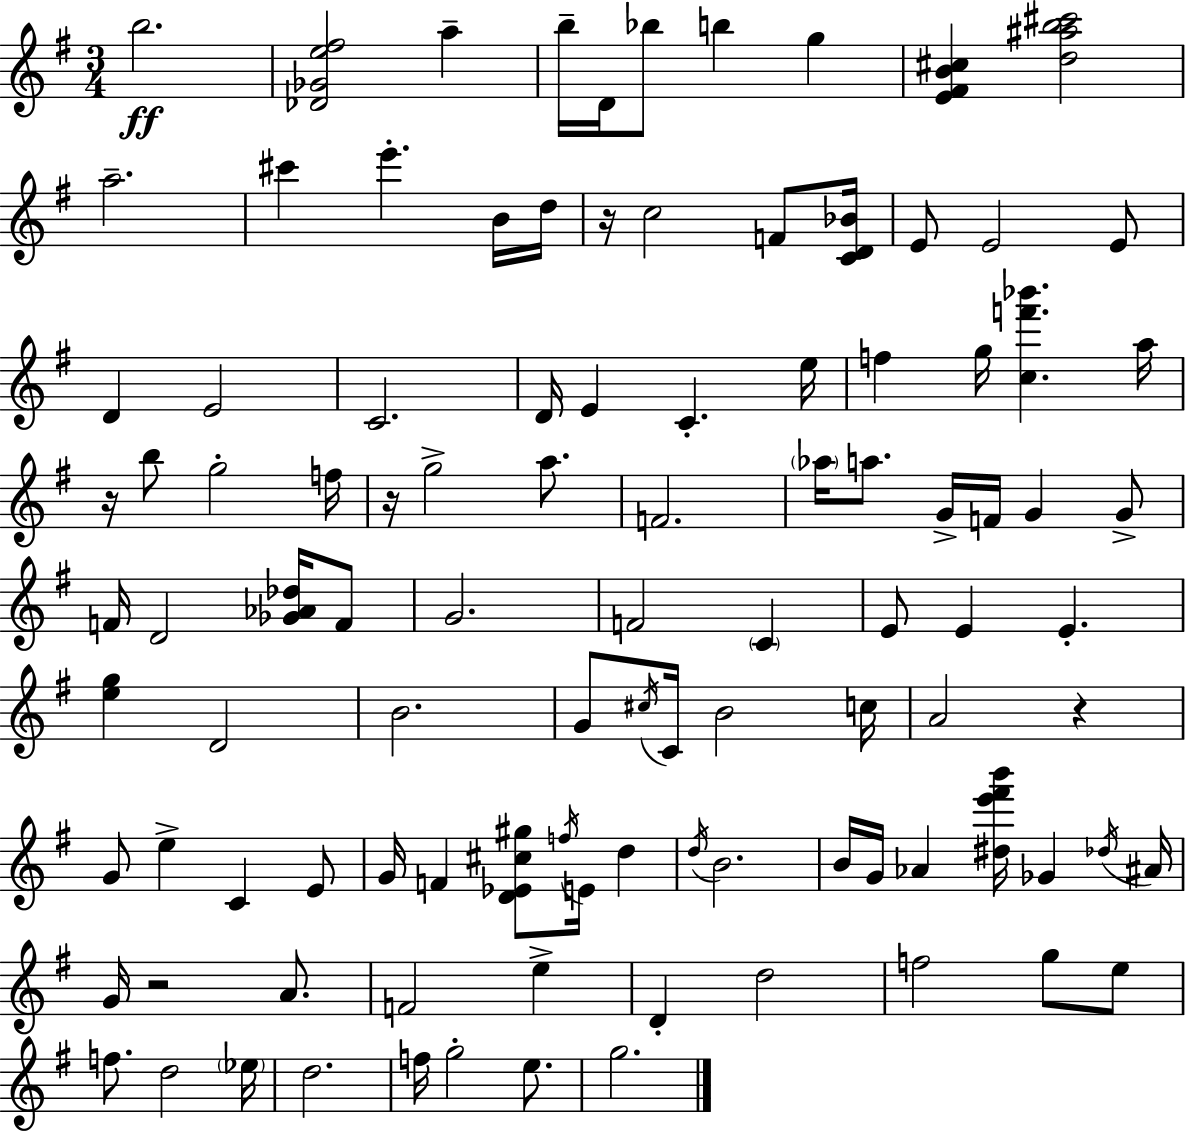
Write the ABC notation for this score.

X:1
T:
M:3/4
L:1/8
K:G
!ff!b6 | [_D_Gef]4 !tenuto!a2 | !tenuto!b/2 D/2 _b =b2 g2 | [EFB^c]2 [d^ab^c']4 |
!tenuto!a6 | ^c'2 .e'3 B/2 d/2 | z/2 c4 =F [CD_B]/2 | E E4 E |
D2 E4 | C6 | D/2 E2 .C3 e/2 | =f2 g/2 [c=f'_b']3 a/2 |
z/2 b .g4 =f/2 | z/2 !accent!g4 a3/2 | =F6 | _a/2 =a3/2 !accent!G/2 =F/2 G2 !accent!G |
=F/2 D4 [_G_A_d]/2 =F | G6 | =F4 C2 | E E2 .E3 |
[eg]2 D4 | B6 | G {/^c/2} =C/2 B4 =c/2 | A4 z2 |
G !accent!e2 C2 E | G/2 =F2 [D_E^c^g] {/=f/2} =E/2 d2 | {/d/2} B6 | B/2 G/2 _A2 [^de'f'b']/2 _G2 {/_d/2} ^A/2 |
G/2 z4 A3/2 | =F4 !accent!e2 | .D2 d4 | =f4 g e |
=f3/2 d4 _e/2 | d6 | =f/2 .g4 e3/2 | g6 |]